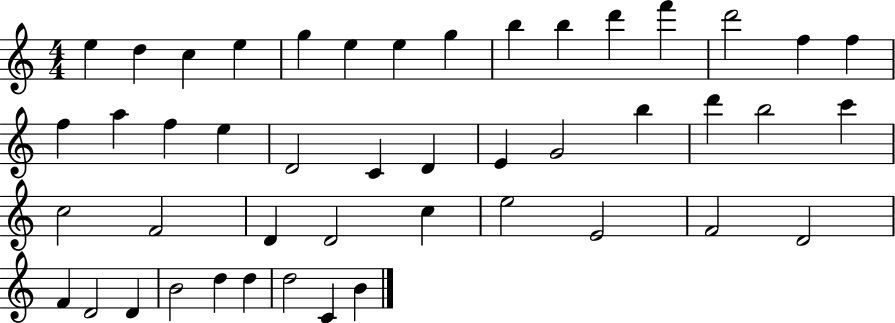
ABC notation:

X:1
T:
M:4/4
L:1/8
K:C
e2 d2 c2 e2 | g2 e2 e2 g2 | b2 b2 d'2 f'2 | d'4 f2 f2 |
f2 a2 f2 e2 | D4 C2 D2 | E2 G4 b2 | d'2 b4 c'2 |
c4 F4 | D2 D4 c2 | e4 E4 | F4 D4 |
F2 D4 D2 | B4 d2 d2 | d4 C2 B2 |]